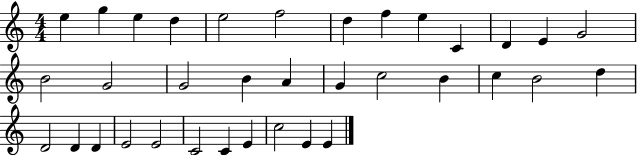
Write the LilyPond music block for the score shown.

{
  \clef treble
  \numericTimeSignature
  \time 4/4
  \key c \major
  e''4 g''4 e''4 d''4 | e''2 f''2 | d''4 f''4 e''4 c'4 | d'4 e'4 g'2 | \break b'2 g'2 | g'2 b'4 a'4 | g'4 c''2 b'4 | c''4 b'2 d''4 | \break d'2 d'4 d'4 | e'2 e'2 | c'2 c'4 e'4 | c''2 e'4 e'4 | \break \bar "|."
}